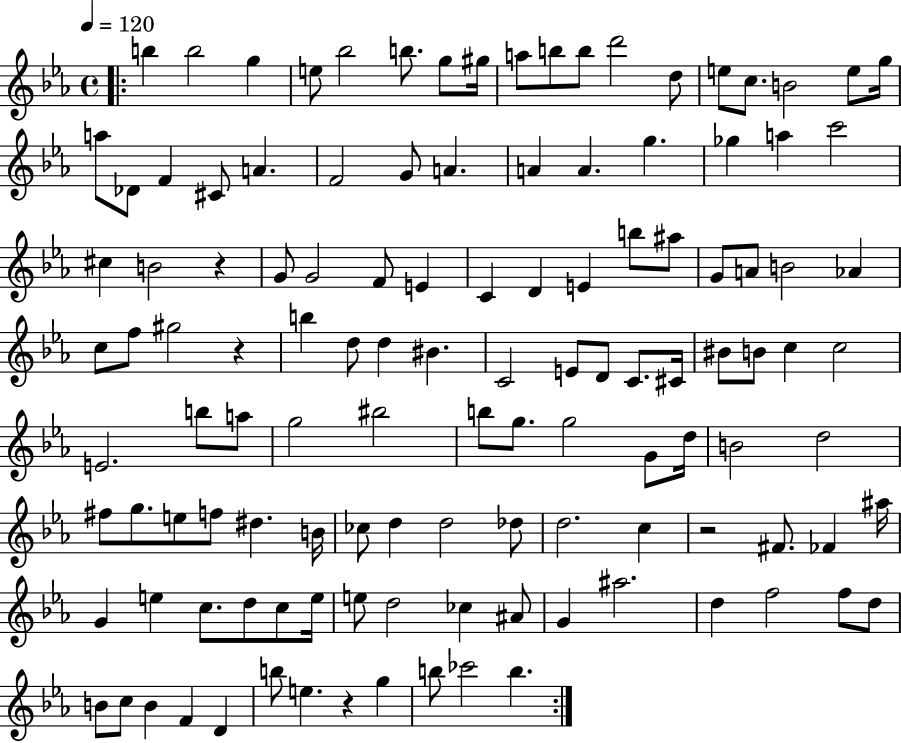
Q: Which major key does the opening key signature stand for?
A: Eb major